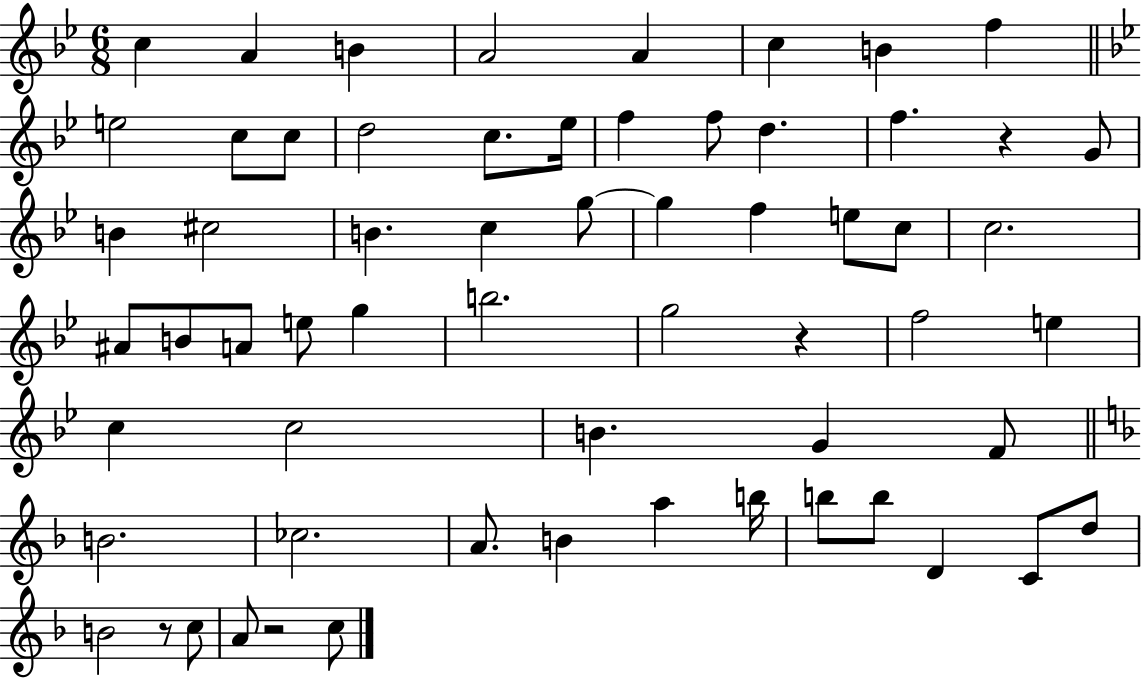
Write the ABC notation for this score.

X:1
T:
M:6/8
L:1/8
K:Bb
c2 A2 =B2 | A4 A2 | c2 =B2 f2 ||
K:Gm
=e4 c c | d4 c3/2 e/2 | f2 f d3 | f3 z2 G |
=B2 ^c4 | =B3 c2 g- | g2 f2 =e c | c6 |
^A =B =A =e g2 | =b6 | g4 z2 | f4 =e2 |
c2 c4 | =B3 G2 F ||
K:F
=B6 | _c6 | A3/2 =B2 a2 =b/2 | =b =b D2 C d |
=B4 z c | A z4 c |]